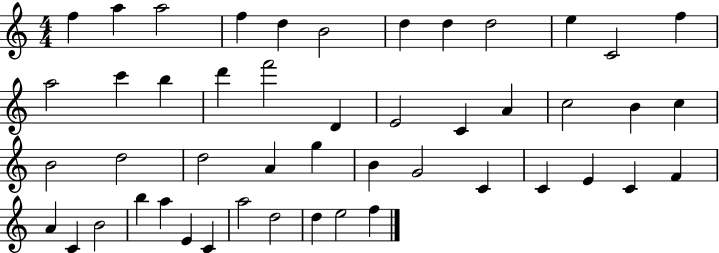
{
  \clef treble
  \numericTimeSignature
  \time 4/4
  \key c \major
  f''4 a''4 a''2 | f''4 d''4 b'2 | d''4 d''4 d''2 | e''4 c'2 f''4 | \break a''2 c'''4 b''4 | d'''4 f'''2 d'4 | e'2 c'4 a'4 | c''2 b'4 c''4 | \break b'2 d''2 | d''2 a'4 g''4 | b'4 g'2 c'4 | c'4 e'4 c'4 f'4 | \break a'4 c'4 b'2 | b''4 a''4 e'4 c'4 | a''2 d''2 | d''4 e''2 f''4 | \break \bar "|."
}